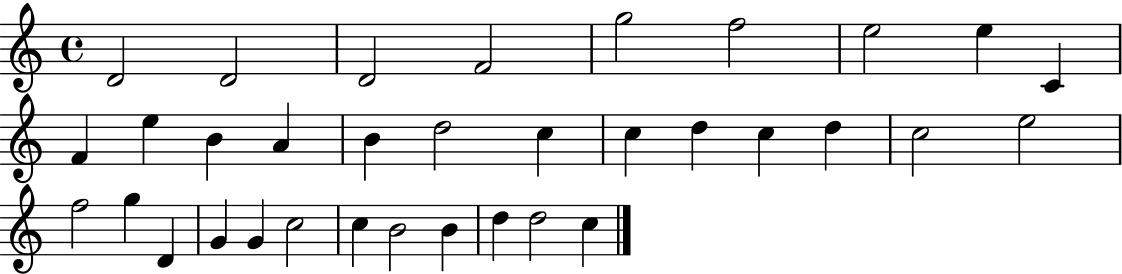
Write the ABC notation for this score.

X:1
T:
M:C
L:1/8
K:C
D4 D4 | D4 F4 | g4 f4 | e4 e2 C2 |
F2 e2 B2 A2 | B2 d4 c2 | c2 d2 c2 d2 | c4 e4 |
f4 g2 D2 | G2 G2 c4 | c2 B4 B2 | d2 d4 c2 |]